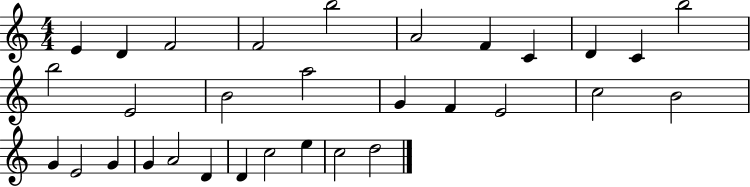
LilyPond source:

{
  \clef treble
  \numericTimeSignature
  \time 4/4
  \key c \major
  e'4 d'4 f'2 | f'2 b''2 | a'2 f'4 c'4 | d'4 c'4 b''2 | \break b''2 e'2 | b'2 a''2 | g'4 f'4 e'2 | c''2 b'2 | \break g'4 e'2 g'4 | g'4 a'2 d'4 | d'4 c''2 e''4 | c''2 d''2 | \break \bar "|."
}